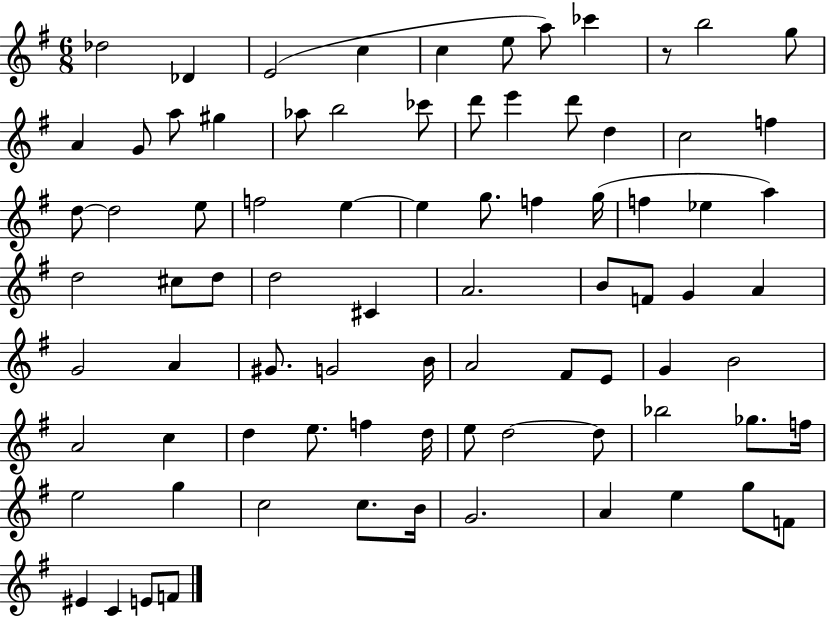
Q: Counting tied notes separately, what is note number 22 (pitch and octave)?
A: C5